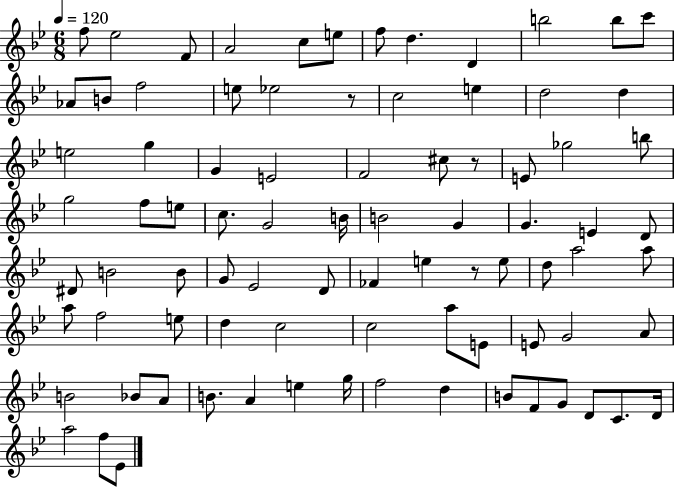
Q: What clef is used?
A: treble